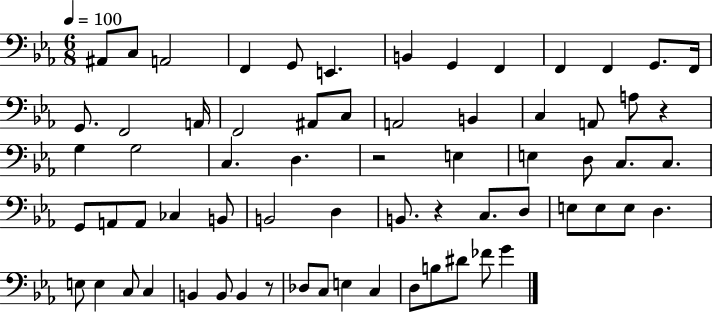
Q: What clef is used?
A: bass